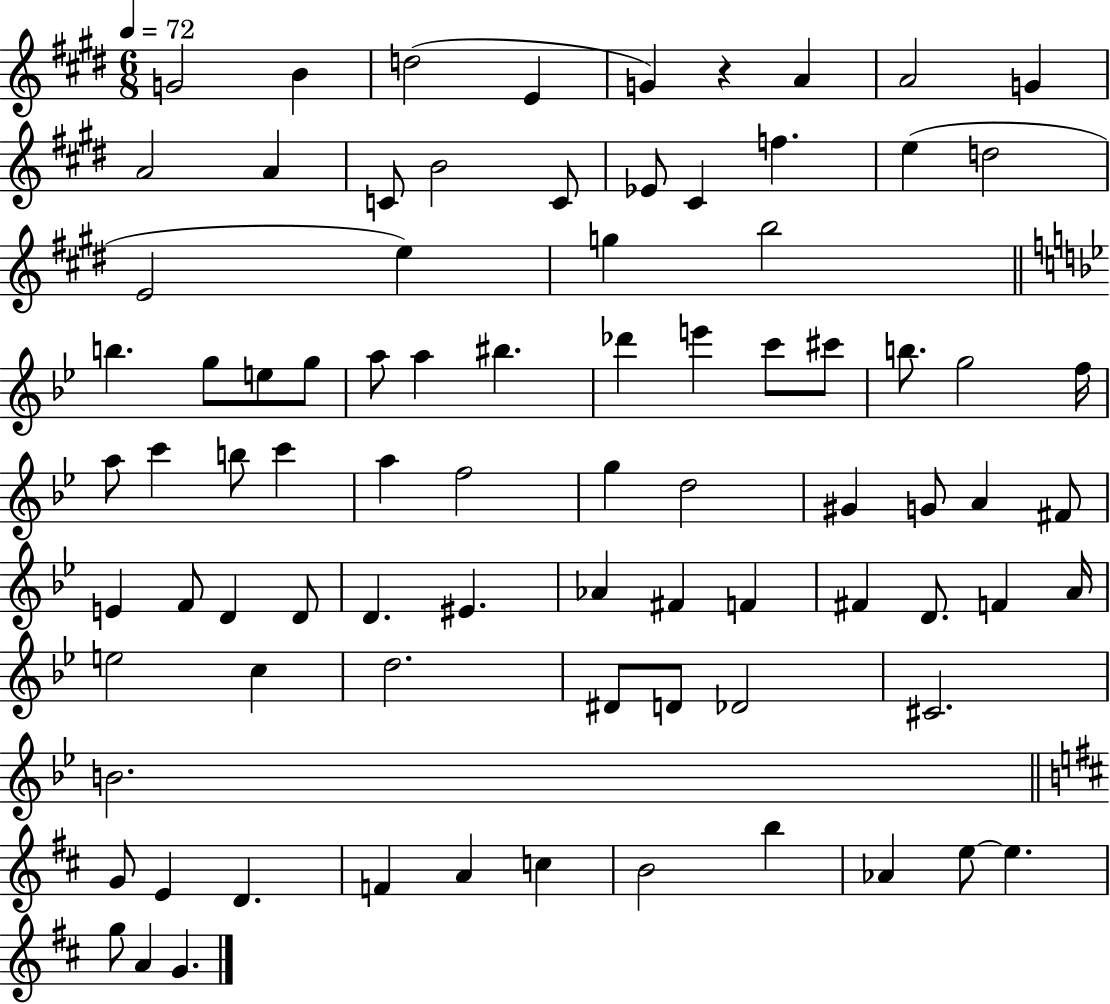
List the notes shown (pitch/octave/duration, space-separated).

G4/h B4/q D5/h E4/q G4/q R/q A4/q A4/h G4/q A4/h A4/q C4/e B4/h C4/e Eb4/e C#4/q F5/q. E5/q D5/h E4/h E5/q G5/q B5/h B5/q. G5/e E5/e G5/e A5/e A5/q B#5/q. Db6/q E6/q C6/e C#6/e B5/e. G5/h F5/s A5/e C6/q B5/e C6/q A5/q F5/h G5/q D5/h G#4/q G4/e A4/q F#4/e E4/q F4/e D4/q D4/e D4/q. E#4/q. Ab4/q F#4/q F4/q F#4/q D4/e. F4/q A4/s E5/h C5/q D5/h. D#4/e D4/e Db4/h C#4/h. B4/h. G4/e E4/q D4/q. F4/q A4/q C5/q B4/h B5/q Ab4/q E5/e E5/q. G5/e A4/q G4/q.